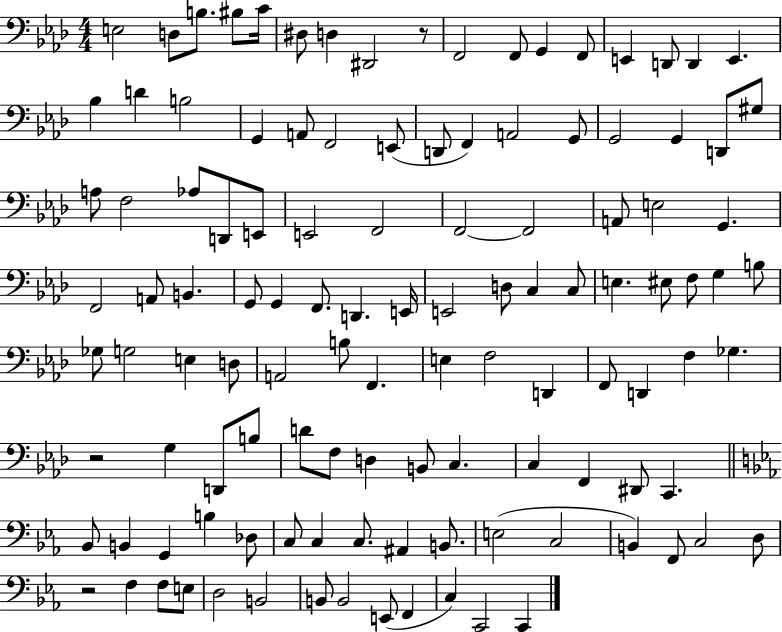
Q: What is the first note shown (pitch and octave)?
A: E3